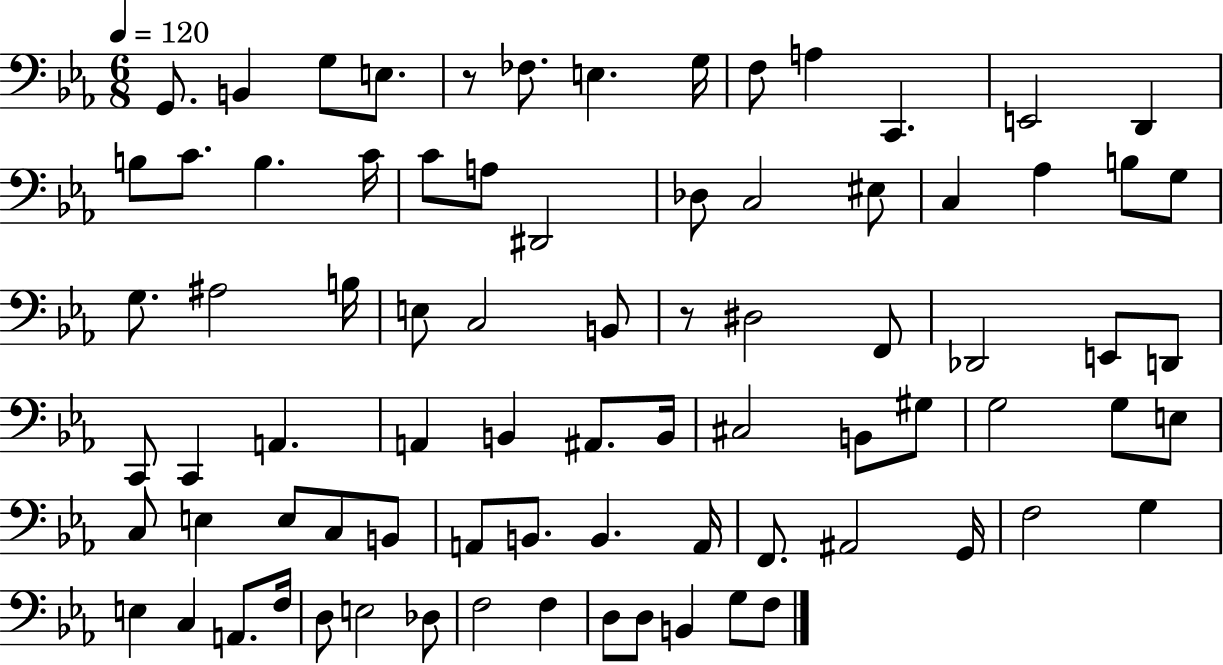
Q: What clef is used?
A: bass